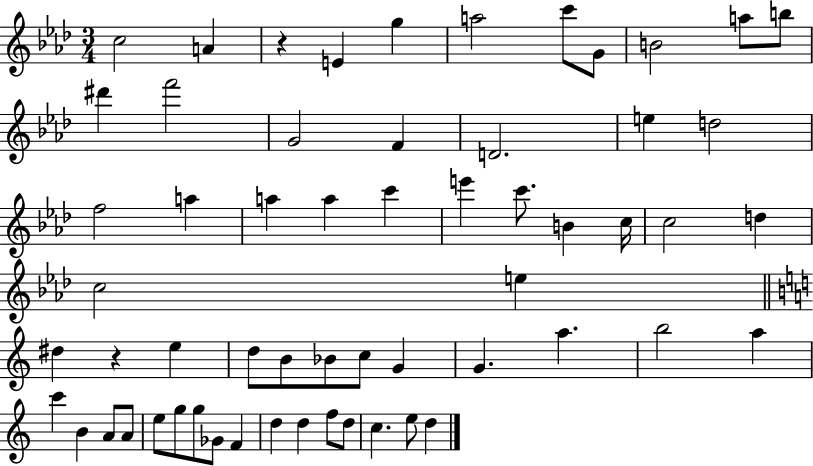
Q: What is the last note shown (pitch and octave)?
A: D5